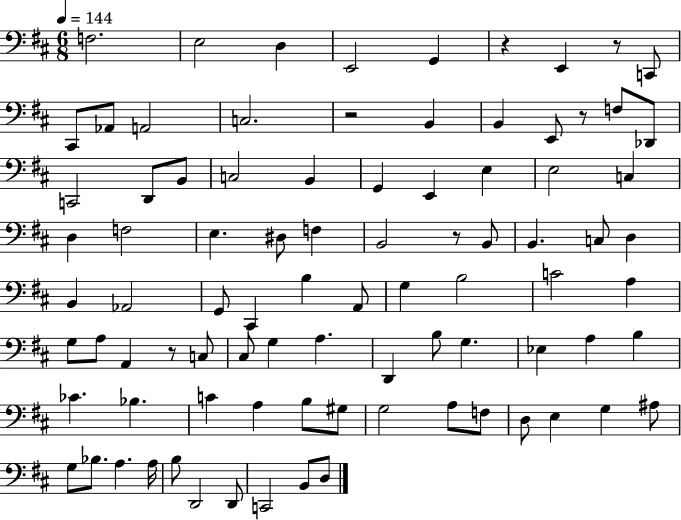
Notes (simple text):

F3/h. E3/h D3/q E2/h G2/q R/q E2/q R/e C2/e C#2/e Ab2/e A2/h C3/h. R/h B2/q B2/q E2/e R/e F3/e Db2/e C2/h D2/e B2/e C3/h B2/q G2/q E2/q E3/q E3/h C3/q D3/q F3/h E3/q. D#3/e F3/q B2/h R/e B2/e B2/q. C3/e D3/q B2/q Ab2/h G2/e C#2/q B3/q A2/e G3/q B3/h C4/h A3/q G3/e A3/e A2/q R/e C3/e C#3/e G3/q A3/q. D2/q B3/e G3/q. Eb3/q A3/q B3/q Cb4/q. Bb3/q. C4/q A3/q B3/e G#3/e G3/h A3/e F3/e D3/e E3/q G3/q A#3/e G3/e Bb3/e. A3/q. A3/s B3/e D2/h D2/e C2/h B2/e D3/e